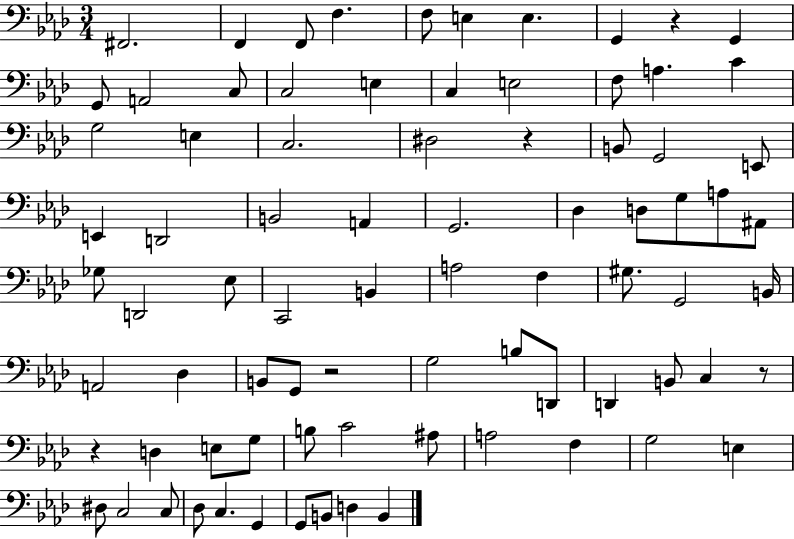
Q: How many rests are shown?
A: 5